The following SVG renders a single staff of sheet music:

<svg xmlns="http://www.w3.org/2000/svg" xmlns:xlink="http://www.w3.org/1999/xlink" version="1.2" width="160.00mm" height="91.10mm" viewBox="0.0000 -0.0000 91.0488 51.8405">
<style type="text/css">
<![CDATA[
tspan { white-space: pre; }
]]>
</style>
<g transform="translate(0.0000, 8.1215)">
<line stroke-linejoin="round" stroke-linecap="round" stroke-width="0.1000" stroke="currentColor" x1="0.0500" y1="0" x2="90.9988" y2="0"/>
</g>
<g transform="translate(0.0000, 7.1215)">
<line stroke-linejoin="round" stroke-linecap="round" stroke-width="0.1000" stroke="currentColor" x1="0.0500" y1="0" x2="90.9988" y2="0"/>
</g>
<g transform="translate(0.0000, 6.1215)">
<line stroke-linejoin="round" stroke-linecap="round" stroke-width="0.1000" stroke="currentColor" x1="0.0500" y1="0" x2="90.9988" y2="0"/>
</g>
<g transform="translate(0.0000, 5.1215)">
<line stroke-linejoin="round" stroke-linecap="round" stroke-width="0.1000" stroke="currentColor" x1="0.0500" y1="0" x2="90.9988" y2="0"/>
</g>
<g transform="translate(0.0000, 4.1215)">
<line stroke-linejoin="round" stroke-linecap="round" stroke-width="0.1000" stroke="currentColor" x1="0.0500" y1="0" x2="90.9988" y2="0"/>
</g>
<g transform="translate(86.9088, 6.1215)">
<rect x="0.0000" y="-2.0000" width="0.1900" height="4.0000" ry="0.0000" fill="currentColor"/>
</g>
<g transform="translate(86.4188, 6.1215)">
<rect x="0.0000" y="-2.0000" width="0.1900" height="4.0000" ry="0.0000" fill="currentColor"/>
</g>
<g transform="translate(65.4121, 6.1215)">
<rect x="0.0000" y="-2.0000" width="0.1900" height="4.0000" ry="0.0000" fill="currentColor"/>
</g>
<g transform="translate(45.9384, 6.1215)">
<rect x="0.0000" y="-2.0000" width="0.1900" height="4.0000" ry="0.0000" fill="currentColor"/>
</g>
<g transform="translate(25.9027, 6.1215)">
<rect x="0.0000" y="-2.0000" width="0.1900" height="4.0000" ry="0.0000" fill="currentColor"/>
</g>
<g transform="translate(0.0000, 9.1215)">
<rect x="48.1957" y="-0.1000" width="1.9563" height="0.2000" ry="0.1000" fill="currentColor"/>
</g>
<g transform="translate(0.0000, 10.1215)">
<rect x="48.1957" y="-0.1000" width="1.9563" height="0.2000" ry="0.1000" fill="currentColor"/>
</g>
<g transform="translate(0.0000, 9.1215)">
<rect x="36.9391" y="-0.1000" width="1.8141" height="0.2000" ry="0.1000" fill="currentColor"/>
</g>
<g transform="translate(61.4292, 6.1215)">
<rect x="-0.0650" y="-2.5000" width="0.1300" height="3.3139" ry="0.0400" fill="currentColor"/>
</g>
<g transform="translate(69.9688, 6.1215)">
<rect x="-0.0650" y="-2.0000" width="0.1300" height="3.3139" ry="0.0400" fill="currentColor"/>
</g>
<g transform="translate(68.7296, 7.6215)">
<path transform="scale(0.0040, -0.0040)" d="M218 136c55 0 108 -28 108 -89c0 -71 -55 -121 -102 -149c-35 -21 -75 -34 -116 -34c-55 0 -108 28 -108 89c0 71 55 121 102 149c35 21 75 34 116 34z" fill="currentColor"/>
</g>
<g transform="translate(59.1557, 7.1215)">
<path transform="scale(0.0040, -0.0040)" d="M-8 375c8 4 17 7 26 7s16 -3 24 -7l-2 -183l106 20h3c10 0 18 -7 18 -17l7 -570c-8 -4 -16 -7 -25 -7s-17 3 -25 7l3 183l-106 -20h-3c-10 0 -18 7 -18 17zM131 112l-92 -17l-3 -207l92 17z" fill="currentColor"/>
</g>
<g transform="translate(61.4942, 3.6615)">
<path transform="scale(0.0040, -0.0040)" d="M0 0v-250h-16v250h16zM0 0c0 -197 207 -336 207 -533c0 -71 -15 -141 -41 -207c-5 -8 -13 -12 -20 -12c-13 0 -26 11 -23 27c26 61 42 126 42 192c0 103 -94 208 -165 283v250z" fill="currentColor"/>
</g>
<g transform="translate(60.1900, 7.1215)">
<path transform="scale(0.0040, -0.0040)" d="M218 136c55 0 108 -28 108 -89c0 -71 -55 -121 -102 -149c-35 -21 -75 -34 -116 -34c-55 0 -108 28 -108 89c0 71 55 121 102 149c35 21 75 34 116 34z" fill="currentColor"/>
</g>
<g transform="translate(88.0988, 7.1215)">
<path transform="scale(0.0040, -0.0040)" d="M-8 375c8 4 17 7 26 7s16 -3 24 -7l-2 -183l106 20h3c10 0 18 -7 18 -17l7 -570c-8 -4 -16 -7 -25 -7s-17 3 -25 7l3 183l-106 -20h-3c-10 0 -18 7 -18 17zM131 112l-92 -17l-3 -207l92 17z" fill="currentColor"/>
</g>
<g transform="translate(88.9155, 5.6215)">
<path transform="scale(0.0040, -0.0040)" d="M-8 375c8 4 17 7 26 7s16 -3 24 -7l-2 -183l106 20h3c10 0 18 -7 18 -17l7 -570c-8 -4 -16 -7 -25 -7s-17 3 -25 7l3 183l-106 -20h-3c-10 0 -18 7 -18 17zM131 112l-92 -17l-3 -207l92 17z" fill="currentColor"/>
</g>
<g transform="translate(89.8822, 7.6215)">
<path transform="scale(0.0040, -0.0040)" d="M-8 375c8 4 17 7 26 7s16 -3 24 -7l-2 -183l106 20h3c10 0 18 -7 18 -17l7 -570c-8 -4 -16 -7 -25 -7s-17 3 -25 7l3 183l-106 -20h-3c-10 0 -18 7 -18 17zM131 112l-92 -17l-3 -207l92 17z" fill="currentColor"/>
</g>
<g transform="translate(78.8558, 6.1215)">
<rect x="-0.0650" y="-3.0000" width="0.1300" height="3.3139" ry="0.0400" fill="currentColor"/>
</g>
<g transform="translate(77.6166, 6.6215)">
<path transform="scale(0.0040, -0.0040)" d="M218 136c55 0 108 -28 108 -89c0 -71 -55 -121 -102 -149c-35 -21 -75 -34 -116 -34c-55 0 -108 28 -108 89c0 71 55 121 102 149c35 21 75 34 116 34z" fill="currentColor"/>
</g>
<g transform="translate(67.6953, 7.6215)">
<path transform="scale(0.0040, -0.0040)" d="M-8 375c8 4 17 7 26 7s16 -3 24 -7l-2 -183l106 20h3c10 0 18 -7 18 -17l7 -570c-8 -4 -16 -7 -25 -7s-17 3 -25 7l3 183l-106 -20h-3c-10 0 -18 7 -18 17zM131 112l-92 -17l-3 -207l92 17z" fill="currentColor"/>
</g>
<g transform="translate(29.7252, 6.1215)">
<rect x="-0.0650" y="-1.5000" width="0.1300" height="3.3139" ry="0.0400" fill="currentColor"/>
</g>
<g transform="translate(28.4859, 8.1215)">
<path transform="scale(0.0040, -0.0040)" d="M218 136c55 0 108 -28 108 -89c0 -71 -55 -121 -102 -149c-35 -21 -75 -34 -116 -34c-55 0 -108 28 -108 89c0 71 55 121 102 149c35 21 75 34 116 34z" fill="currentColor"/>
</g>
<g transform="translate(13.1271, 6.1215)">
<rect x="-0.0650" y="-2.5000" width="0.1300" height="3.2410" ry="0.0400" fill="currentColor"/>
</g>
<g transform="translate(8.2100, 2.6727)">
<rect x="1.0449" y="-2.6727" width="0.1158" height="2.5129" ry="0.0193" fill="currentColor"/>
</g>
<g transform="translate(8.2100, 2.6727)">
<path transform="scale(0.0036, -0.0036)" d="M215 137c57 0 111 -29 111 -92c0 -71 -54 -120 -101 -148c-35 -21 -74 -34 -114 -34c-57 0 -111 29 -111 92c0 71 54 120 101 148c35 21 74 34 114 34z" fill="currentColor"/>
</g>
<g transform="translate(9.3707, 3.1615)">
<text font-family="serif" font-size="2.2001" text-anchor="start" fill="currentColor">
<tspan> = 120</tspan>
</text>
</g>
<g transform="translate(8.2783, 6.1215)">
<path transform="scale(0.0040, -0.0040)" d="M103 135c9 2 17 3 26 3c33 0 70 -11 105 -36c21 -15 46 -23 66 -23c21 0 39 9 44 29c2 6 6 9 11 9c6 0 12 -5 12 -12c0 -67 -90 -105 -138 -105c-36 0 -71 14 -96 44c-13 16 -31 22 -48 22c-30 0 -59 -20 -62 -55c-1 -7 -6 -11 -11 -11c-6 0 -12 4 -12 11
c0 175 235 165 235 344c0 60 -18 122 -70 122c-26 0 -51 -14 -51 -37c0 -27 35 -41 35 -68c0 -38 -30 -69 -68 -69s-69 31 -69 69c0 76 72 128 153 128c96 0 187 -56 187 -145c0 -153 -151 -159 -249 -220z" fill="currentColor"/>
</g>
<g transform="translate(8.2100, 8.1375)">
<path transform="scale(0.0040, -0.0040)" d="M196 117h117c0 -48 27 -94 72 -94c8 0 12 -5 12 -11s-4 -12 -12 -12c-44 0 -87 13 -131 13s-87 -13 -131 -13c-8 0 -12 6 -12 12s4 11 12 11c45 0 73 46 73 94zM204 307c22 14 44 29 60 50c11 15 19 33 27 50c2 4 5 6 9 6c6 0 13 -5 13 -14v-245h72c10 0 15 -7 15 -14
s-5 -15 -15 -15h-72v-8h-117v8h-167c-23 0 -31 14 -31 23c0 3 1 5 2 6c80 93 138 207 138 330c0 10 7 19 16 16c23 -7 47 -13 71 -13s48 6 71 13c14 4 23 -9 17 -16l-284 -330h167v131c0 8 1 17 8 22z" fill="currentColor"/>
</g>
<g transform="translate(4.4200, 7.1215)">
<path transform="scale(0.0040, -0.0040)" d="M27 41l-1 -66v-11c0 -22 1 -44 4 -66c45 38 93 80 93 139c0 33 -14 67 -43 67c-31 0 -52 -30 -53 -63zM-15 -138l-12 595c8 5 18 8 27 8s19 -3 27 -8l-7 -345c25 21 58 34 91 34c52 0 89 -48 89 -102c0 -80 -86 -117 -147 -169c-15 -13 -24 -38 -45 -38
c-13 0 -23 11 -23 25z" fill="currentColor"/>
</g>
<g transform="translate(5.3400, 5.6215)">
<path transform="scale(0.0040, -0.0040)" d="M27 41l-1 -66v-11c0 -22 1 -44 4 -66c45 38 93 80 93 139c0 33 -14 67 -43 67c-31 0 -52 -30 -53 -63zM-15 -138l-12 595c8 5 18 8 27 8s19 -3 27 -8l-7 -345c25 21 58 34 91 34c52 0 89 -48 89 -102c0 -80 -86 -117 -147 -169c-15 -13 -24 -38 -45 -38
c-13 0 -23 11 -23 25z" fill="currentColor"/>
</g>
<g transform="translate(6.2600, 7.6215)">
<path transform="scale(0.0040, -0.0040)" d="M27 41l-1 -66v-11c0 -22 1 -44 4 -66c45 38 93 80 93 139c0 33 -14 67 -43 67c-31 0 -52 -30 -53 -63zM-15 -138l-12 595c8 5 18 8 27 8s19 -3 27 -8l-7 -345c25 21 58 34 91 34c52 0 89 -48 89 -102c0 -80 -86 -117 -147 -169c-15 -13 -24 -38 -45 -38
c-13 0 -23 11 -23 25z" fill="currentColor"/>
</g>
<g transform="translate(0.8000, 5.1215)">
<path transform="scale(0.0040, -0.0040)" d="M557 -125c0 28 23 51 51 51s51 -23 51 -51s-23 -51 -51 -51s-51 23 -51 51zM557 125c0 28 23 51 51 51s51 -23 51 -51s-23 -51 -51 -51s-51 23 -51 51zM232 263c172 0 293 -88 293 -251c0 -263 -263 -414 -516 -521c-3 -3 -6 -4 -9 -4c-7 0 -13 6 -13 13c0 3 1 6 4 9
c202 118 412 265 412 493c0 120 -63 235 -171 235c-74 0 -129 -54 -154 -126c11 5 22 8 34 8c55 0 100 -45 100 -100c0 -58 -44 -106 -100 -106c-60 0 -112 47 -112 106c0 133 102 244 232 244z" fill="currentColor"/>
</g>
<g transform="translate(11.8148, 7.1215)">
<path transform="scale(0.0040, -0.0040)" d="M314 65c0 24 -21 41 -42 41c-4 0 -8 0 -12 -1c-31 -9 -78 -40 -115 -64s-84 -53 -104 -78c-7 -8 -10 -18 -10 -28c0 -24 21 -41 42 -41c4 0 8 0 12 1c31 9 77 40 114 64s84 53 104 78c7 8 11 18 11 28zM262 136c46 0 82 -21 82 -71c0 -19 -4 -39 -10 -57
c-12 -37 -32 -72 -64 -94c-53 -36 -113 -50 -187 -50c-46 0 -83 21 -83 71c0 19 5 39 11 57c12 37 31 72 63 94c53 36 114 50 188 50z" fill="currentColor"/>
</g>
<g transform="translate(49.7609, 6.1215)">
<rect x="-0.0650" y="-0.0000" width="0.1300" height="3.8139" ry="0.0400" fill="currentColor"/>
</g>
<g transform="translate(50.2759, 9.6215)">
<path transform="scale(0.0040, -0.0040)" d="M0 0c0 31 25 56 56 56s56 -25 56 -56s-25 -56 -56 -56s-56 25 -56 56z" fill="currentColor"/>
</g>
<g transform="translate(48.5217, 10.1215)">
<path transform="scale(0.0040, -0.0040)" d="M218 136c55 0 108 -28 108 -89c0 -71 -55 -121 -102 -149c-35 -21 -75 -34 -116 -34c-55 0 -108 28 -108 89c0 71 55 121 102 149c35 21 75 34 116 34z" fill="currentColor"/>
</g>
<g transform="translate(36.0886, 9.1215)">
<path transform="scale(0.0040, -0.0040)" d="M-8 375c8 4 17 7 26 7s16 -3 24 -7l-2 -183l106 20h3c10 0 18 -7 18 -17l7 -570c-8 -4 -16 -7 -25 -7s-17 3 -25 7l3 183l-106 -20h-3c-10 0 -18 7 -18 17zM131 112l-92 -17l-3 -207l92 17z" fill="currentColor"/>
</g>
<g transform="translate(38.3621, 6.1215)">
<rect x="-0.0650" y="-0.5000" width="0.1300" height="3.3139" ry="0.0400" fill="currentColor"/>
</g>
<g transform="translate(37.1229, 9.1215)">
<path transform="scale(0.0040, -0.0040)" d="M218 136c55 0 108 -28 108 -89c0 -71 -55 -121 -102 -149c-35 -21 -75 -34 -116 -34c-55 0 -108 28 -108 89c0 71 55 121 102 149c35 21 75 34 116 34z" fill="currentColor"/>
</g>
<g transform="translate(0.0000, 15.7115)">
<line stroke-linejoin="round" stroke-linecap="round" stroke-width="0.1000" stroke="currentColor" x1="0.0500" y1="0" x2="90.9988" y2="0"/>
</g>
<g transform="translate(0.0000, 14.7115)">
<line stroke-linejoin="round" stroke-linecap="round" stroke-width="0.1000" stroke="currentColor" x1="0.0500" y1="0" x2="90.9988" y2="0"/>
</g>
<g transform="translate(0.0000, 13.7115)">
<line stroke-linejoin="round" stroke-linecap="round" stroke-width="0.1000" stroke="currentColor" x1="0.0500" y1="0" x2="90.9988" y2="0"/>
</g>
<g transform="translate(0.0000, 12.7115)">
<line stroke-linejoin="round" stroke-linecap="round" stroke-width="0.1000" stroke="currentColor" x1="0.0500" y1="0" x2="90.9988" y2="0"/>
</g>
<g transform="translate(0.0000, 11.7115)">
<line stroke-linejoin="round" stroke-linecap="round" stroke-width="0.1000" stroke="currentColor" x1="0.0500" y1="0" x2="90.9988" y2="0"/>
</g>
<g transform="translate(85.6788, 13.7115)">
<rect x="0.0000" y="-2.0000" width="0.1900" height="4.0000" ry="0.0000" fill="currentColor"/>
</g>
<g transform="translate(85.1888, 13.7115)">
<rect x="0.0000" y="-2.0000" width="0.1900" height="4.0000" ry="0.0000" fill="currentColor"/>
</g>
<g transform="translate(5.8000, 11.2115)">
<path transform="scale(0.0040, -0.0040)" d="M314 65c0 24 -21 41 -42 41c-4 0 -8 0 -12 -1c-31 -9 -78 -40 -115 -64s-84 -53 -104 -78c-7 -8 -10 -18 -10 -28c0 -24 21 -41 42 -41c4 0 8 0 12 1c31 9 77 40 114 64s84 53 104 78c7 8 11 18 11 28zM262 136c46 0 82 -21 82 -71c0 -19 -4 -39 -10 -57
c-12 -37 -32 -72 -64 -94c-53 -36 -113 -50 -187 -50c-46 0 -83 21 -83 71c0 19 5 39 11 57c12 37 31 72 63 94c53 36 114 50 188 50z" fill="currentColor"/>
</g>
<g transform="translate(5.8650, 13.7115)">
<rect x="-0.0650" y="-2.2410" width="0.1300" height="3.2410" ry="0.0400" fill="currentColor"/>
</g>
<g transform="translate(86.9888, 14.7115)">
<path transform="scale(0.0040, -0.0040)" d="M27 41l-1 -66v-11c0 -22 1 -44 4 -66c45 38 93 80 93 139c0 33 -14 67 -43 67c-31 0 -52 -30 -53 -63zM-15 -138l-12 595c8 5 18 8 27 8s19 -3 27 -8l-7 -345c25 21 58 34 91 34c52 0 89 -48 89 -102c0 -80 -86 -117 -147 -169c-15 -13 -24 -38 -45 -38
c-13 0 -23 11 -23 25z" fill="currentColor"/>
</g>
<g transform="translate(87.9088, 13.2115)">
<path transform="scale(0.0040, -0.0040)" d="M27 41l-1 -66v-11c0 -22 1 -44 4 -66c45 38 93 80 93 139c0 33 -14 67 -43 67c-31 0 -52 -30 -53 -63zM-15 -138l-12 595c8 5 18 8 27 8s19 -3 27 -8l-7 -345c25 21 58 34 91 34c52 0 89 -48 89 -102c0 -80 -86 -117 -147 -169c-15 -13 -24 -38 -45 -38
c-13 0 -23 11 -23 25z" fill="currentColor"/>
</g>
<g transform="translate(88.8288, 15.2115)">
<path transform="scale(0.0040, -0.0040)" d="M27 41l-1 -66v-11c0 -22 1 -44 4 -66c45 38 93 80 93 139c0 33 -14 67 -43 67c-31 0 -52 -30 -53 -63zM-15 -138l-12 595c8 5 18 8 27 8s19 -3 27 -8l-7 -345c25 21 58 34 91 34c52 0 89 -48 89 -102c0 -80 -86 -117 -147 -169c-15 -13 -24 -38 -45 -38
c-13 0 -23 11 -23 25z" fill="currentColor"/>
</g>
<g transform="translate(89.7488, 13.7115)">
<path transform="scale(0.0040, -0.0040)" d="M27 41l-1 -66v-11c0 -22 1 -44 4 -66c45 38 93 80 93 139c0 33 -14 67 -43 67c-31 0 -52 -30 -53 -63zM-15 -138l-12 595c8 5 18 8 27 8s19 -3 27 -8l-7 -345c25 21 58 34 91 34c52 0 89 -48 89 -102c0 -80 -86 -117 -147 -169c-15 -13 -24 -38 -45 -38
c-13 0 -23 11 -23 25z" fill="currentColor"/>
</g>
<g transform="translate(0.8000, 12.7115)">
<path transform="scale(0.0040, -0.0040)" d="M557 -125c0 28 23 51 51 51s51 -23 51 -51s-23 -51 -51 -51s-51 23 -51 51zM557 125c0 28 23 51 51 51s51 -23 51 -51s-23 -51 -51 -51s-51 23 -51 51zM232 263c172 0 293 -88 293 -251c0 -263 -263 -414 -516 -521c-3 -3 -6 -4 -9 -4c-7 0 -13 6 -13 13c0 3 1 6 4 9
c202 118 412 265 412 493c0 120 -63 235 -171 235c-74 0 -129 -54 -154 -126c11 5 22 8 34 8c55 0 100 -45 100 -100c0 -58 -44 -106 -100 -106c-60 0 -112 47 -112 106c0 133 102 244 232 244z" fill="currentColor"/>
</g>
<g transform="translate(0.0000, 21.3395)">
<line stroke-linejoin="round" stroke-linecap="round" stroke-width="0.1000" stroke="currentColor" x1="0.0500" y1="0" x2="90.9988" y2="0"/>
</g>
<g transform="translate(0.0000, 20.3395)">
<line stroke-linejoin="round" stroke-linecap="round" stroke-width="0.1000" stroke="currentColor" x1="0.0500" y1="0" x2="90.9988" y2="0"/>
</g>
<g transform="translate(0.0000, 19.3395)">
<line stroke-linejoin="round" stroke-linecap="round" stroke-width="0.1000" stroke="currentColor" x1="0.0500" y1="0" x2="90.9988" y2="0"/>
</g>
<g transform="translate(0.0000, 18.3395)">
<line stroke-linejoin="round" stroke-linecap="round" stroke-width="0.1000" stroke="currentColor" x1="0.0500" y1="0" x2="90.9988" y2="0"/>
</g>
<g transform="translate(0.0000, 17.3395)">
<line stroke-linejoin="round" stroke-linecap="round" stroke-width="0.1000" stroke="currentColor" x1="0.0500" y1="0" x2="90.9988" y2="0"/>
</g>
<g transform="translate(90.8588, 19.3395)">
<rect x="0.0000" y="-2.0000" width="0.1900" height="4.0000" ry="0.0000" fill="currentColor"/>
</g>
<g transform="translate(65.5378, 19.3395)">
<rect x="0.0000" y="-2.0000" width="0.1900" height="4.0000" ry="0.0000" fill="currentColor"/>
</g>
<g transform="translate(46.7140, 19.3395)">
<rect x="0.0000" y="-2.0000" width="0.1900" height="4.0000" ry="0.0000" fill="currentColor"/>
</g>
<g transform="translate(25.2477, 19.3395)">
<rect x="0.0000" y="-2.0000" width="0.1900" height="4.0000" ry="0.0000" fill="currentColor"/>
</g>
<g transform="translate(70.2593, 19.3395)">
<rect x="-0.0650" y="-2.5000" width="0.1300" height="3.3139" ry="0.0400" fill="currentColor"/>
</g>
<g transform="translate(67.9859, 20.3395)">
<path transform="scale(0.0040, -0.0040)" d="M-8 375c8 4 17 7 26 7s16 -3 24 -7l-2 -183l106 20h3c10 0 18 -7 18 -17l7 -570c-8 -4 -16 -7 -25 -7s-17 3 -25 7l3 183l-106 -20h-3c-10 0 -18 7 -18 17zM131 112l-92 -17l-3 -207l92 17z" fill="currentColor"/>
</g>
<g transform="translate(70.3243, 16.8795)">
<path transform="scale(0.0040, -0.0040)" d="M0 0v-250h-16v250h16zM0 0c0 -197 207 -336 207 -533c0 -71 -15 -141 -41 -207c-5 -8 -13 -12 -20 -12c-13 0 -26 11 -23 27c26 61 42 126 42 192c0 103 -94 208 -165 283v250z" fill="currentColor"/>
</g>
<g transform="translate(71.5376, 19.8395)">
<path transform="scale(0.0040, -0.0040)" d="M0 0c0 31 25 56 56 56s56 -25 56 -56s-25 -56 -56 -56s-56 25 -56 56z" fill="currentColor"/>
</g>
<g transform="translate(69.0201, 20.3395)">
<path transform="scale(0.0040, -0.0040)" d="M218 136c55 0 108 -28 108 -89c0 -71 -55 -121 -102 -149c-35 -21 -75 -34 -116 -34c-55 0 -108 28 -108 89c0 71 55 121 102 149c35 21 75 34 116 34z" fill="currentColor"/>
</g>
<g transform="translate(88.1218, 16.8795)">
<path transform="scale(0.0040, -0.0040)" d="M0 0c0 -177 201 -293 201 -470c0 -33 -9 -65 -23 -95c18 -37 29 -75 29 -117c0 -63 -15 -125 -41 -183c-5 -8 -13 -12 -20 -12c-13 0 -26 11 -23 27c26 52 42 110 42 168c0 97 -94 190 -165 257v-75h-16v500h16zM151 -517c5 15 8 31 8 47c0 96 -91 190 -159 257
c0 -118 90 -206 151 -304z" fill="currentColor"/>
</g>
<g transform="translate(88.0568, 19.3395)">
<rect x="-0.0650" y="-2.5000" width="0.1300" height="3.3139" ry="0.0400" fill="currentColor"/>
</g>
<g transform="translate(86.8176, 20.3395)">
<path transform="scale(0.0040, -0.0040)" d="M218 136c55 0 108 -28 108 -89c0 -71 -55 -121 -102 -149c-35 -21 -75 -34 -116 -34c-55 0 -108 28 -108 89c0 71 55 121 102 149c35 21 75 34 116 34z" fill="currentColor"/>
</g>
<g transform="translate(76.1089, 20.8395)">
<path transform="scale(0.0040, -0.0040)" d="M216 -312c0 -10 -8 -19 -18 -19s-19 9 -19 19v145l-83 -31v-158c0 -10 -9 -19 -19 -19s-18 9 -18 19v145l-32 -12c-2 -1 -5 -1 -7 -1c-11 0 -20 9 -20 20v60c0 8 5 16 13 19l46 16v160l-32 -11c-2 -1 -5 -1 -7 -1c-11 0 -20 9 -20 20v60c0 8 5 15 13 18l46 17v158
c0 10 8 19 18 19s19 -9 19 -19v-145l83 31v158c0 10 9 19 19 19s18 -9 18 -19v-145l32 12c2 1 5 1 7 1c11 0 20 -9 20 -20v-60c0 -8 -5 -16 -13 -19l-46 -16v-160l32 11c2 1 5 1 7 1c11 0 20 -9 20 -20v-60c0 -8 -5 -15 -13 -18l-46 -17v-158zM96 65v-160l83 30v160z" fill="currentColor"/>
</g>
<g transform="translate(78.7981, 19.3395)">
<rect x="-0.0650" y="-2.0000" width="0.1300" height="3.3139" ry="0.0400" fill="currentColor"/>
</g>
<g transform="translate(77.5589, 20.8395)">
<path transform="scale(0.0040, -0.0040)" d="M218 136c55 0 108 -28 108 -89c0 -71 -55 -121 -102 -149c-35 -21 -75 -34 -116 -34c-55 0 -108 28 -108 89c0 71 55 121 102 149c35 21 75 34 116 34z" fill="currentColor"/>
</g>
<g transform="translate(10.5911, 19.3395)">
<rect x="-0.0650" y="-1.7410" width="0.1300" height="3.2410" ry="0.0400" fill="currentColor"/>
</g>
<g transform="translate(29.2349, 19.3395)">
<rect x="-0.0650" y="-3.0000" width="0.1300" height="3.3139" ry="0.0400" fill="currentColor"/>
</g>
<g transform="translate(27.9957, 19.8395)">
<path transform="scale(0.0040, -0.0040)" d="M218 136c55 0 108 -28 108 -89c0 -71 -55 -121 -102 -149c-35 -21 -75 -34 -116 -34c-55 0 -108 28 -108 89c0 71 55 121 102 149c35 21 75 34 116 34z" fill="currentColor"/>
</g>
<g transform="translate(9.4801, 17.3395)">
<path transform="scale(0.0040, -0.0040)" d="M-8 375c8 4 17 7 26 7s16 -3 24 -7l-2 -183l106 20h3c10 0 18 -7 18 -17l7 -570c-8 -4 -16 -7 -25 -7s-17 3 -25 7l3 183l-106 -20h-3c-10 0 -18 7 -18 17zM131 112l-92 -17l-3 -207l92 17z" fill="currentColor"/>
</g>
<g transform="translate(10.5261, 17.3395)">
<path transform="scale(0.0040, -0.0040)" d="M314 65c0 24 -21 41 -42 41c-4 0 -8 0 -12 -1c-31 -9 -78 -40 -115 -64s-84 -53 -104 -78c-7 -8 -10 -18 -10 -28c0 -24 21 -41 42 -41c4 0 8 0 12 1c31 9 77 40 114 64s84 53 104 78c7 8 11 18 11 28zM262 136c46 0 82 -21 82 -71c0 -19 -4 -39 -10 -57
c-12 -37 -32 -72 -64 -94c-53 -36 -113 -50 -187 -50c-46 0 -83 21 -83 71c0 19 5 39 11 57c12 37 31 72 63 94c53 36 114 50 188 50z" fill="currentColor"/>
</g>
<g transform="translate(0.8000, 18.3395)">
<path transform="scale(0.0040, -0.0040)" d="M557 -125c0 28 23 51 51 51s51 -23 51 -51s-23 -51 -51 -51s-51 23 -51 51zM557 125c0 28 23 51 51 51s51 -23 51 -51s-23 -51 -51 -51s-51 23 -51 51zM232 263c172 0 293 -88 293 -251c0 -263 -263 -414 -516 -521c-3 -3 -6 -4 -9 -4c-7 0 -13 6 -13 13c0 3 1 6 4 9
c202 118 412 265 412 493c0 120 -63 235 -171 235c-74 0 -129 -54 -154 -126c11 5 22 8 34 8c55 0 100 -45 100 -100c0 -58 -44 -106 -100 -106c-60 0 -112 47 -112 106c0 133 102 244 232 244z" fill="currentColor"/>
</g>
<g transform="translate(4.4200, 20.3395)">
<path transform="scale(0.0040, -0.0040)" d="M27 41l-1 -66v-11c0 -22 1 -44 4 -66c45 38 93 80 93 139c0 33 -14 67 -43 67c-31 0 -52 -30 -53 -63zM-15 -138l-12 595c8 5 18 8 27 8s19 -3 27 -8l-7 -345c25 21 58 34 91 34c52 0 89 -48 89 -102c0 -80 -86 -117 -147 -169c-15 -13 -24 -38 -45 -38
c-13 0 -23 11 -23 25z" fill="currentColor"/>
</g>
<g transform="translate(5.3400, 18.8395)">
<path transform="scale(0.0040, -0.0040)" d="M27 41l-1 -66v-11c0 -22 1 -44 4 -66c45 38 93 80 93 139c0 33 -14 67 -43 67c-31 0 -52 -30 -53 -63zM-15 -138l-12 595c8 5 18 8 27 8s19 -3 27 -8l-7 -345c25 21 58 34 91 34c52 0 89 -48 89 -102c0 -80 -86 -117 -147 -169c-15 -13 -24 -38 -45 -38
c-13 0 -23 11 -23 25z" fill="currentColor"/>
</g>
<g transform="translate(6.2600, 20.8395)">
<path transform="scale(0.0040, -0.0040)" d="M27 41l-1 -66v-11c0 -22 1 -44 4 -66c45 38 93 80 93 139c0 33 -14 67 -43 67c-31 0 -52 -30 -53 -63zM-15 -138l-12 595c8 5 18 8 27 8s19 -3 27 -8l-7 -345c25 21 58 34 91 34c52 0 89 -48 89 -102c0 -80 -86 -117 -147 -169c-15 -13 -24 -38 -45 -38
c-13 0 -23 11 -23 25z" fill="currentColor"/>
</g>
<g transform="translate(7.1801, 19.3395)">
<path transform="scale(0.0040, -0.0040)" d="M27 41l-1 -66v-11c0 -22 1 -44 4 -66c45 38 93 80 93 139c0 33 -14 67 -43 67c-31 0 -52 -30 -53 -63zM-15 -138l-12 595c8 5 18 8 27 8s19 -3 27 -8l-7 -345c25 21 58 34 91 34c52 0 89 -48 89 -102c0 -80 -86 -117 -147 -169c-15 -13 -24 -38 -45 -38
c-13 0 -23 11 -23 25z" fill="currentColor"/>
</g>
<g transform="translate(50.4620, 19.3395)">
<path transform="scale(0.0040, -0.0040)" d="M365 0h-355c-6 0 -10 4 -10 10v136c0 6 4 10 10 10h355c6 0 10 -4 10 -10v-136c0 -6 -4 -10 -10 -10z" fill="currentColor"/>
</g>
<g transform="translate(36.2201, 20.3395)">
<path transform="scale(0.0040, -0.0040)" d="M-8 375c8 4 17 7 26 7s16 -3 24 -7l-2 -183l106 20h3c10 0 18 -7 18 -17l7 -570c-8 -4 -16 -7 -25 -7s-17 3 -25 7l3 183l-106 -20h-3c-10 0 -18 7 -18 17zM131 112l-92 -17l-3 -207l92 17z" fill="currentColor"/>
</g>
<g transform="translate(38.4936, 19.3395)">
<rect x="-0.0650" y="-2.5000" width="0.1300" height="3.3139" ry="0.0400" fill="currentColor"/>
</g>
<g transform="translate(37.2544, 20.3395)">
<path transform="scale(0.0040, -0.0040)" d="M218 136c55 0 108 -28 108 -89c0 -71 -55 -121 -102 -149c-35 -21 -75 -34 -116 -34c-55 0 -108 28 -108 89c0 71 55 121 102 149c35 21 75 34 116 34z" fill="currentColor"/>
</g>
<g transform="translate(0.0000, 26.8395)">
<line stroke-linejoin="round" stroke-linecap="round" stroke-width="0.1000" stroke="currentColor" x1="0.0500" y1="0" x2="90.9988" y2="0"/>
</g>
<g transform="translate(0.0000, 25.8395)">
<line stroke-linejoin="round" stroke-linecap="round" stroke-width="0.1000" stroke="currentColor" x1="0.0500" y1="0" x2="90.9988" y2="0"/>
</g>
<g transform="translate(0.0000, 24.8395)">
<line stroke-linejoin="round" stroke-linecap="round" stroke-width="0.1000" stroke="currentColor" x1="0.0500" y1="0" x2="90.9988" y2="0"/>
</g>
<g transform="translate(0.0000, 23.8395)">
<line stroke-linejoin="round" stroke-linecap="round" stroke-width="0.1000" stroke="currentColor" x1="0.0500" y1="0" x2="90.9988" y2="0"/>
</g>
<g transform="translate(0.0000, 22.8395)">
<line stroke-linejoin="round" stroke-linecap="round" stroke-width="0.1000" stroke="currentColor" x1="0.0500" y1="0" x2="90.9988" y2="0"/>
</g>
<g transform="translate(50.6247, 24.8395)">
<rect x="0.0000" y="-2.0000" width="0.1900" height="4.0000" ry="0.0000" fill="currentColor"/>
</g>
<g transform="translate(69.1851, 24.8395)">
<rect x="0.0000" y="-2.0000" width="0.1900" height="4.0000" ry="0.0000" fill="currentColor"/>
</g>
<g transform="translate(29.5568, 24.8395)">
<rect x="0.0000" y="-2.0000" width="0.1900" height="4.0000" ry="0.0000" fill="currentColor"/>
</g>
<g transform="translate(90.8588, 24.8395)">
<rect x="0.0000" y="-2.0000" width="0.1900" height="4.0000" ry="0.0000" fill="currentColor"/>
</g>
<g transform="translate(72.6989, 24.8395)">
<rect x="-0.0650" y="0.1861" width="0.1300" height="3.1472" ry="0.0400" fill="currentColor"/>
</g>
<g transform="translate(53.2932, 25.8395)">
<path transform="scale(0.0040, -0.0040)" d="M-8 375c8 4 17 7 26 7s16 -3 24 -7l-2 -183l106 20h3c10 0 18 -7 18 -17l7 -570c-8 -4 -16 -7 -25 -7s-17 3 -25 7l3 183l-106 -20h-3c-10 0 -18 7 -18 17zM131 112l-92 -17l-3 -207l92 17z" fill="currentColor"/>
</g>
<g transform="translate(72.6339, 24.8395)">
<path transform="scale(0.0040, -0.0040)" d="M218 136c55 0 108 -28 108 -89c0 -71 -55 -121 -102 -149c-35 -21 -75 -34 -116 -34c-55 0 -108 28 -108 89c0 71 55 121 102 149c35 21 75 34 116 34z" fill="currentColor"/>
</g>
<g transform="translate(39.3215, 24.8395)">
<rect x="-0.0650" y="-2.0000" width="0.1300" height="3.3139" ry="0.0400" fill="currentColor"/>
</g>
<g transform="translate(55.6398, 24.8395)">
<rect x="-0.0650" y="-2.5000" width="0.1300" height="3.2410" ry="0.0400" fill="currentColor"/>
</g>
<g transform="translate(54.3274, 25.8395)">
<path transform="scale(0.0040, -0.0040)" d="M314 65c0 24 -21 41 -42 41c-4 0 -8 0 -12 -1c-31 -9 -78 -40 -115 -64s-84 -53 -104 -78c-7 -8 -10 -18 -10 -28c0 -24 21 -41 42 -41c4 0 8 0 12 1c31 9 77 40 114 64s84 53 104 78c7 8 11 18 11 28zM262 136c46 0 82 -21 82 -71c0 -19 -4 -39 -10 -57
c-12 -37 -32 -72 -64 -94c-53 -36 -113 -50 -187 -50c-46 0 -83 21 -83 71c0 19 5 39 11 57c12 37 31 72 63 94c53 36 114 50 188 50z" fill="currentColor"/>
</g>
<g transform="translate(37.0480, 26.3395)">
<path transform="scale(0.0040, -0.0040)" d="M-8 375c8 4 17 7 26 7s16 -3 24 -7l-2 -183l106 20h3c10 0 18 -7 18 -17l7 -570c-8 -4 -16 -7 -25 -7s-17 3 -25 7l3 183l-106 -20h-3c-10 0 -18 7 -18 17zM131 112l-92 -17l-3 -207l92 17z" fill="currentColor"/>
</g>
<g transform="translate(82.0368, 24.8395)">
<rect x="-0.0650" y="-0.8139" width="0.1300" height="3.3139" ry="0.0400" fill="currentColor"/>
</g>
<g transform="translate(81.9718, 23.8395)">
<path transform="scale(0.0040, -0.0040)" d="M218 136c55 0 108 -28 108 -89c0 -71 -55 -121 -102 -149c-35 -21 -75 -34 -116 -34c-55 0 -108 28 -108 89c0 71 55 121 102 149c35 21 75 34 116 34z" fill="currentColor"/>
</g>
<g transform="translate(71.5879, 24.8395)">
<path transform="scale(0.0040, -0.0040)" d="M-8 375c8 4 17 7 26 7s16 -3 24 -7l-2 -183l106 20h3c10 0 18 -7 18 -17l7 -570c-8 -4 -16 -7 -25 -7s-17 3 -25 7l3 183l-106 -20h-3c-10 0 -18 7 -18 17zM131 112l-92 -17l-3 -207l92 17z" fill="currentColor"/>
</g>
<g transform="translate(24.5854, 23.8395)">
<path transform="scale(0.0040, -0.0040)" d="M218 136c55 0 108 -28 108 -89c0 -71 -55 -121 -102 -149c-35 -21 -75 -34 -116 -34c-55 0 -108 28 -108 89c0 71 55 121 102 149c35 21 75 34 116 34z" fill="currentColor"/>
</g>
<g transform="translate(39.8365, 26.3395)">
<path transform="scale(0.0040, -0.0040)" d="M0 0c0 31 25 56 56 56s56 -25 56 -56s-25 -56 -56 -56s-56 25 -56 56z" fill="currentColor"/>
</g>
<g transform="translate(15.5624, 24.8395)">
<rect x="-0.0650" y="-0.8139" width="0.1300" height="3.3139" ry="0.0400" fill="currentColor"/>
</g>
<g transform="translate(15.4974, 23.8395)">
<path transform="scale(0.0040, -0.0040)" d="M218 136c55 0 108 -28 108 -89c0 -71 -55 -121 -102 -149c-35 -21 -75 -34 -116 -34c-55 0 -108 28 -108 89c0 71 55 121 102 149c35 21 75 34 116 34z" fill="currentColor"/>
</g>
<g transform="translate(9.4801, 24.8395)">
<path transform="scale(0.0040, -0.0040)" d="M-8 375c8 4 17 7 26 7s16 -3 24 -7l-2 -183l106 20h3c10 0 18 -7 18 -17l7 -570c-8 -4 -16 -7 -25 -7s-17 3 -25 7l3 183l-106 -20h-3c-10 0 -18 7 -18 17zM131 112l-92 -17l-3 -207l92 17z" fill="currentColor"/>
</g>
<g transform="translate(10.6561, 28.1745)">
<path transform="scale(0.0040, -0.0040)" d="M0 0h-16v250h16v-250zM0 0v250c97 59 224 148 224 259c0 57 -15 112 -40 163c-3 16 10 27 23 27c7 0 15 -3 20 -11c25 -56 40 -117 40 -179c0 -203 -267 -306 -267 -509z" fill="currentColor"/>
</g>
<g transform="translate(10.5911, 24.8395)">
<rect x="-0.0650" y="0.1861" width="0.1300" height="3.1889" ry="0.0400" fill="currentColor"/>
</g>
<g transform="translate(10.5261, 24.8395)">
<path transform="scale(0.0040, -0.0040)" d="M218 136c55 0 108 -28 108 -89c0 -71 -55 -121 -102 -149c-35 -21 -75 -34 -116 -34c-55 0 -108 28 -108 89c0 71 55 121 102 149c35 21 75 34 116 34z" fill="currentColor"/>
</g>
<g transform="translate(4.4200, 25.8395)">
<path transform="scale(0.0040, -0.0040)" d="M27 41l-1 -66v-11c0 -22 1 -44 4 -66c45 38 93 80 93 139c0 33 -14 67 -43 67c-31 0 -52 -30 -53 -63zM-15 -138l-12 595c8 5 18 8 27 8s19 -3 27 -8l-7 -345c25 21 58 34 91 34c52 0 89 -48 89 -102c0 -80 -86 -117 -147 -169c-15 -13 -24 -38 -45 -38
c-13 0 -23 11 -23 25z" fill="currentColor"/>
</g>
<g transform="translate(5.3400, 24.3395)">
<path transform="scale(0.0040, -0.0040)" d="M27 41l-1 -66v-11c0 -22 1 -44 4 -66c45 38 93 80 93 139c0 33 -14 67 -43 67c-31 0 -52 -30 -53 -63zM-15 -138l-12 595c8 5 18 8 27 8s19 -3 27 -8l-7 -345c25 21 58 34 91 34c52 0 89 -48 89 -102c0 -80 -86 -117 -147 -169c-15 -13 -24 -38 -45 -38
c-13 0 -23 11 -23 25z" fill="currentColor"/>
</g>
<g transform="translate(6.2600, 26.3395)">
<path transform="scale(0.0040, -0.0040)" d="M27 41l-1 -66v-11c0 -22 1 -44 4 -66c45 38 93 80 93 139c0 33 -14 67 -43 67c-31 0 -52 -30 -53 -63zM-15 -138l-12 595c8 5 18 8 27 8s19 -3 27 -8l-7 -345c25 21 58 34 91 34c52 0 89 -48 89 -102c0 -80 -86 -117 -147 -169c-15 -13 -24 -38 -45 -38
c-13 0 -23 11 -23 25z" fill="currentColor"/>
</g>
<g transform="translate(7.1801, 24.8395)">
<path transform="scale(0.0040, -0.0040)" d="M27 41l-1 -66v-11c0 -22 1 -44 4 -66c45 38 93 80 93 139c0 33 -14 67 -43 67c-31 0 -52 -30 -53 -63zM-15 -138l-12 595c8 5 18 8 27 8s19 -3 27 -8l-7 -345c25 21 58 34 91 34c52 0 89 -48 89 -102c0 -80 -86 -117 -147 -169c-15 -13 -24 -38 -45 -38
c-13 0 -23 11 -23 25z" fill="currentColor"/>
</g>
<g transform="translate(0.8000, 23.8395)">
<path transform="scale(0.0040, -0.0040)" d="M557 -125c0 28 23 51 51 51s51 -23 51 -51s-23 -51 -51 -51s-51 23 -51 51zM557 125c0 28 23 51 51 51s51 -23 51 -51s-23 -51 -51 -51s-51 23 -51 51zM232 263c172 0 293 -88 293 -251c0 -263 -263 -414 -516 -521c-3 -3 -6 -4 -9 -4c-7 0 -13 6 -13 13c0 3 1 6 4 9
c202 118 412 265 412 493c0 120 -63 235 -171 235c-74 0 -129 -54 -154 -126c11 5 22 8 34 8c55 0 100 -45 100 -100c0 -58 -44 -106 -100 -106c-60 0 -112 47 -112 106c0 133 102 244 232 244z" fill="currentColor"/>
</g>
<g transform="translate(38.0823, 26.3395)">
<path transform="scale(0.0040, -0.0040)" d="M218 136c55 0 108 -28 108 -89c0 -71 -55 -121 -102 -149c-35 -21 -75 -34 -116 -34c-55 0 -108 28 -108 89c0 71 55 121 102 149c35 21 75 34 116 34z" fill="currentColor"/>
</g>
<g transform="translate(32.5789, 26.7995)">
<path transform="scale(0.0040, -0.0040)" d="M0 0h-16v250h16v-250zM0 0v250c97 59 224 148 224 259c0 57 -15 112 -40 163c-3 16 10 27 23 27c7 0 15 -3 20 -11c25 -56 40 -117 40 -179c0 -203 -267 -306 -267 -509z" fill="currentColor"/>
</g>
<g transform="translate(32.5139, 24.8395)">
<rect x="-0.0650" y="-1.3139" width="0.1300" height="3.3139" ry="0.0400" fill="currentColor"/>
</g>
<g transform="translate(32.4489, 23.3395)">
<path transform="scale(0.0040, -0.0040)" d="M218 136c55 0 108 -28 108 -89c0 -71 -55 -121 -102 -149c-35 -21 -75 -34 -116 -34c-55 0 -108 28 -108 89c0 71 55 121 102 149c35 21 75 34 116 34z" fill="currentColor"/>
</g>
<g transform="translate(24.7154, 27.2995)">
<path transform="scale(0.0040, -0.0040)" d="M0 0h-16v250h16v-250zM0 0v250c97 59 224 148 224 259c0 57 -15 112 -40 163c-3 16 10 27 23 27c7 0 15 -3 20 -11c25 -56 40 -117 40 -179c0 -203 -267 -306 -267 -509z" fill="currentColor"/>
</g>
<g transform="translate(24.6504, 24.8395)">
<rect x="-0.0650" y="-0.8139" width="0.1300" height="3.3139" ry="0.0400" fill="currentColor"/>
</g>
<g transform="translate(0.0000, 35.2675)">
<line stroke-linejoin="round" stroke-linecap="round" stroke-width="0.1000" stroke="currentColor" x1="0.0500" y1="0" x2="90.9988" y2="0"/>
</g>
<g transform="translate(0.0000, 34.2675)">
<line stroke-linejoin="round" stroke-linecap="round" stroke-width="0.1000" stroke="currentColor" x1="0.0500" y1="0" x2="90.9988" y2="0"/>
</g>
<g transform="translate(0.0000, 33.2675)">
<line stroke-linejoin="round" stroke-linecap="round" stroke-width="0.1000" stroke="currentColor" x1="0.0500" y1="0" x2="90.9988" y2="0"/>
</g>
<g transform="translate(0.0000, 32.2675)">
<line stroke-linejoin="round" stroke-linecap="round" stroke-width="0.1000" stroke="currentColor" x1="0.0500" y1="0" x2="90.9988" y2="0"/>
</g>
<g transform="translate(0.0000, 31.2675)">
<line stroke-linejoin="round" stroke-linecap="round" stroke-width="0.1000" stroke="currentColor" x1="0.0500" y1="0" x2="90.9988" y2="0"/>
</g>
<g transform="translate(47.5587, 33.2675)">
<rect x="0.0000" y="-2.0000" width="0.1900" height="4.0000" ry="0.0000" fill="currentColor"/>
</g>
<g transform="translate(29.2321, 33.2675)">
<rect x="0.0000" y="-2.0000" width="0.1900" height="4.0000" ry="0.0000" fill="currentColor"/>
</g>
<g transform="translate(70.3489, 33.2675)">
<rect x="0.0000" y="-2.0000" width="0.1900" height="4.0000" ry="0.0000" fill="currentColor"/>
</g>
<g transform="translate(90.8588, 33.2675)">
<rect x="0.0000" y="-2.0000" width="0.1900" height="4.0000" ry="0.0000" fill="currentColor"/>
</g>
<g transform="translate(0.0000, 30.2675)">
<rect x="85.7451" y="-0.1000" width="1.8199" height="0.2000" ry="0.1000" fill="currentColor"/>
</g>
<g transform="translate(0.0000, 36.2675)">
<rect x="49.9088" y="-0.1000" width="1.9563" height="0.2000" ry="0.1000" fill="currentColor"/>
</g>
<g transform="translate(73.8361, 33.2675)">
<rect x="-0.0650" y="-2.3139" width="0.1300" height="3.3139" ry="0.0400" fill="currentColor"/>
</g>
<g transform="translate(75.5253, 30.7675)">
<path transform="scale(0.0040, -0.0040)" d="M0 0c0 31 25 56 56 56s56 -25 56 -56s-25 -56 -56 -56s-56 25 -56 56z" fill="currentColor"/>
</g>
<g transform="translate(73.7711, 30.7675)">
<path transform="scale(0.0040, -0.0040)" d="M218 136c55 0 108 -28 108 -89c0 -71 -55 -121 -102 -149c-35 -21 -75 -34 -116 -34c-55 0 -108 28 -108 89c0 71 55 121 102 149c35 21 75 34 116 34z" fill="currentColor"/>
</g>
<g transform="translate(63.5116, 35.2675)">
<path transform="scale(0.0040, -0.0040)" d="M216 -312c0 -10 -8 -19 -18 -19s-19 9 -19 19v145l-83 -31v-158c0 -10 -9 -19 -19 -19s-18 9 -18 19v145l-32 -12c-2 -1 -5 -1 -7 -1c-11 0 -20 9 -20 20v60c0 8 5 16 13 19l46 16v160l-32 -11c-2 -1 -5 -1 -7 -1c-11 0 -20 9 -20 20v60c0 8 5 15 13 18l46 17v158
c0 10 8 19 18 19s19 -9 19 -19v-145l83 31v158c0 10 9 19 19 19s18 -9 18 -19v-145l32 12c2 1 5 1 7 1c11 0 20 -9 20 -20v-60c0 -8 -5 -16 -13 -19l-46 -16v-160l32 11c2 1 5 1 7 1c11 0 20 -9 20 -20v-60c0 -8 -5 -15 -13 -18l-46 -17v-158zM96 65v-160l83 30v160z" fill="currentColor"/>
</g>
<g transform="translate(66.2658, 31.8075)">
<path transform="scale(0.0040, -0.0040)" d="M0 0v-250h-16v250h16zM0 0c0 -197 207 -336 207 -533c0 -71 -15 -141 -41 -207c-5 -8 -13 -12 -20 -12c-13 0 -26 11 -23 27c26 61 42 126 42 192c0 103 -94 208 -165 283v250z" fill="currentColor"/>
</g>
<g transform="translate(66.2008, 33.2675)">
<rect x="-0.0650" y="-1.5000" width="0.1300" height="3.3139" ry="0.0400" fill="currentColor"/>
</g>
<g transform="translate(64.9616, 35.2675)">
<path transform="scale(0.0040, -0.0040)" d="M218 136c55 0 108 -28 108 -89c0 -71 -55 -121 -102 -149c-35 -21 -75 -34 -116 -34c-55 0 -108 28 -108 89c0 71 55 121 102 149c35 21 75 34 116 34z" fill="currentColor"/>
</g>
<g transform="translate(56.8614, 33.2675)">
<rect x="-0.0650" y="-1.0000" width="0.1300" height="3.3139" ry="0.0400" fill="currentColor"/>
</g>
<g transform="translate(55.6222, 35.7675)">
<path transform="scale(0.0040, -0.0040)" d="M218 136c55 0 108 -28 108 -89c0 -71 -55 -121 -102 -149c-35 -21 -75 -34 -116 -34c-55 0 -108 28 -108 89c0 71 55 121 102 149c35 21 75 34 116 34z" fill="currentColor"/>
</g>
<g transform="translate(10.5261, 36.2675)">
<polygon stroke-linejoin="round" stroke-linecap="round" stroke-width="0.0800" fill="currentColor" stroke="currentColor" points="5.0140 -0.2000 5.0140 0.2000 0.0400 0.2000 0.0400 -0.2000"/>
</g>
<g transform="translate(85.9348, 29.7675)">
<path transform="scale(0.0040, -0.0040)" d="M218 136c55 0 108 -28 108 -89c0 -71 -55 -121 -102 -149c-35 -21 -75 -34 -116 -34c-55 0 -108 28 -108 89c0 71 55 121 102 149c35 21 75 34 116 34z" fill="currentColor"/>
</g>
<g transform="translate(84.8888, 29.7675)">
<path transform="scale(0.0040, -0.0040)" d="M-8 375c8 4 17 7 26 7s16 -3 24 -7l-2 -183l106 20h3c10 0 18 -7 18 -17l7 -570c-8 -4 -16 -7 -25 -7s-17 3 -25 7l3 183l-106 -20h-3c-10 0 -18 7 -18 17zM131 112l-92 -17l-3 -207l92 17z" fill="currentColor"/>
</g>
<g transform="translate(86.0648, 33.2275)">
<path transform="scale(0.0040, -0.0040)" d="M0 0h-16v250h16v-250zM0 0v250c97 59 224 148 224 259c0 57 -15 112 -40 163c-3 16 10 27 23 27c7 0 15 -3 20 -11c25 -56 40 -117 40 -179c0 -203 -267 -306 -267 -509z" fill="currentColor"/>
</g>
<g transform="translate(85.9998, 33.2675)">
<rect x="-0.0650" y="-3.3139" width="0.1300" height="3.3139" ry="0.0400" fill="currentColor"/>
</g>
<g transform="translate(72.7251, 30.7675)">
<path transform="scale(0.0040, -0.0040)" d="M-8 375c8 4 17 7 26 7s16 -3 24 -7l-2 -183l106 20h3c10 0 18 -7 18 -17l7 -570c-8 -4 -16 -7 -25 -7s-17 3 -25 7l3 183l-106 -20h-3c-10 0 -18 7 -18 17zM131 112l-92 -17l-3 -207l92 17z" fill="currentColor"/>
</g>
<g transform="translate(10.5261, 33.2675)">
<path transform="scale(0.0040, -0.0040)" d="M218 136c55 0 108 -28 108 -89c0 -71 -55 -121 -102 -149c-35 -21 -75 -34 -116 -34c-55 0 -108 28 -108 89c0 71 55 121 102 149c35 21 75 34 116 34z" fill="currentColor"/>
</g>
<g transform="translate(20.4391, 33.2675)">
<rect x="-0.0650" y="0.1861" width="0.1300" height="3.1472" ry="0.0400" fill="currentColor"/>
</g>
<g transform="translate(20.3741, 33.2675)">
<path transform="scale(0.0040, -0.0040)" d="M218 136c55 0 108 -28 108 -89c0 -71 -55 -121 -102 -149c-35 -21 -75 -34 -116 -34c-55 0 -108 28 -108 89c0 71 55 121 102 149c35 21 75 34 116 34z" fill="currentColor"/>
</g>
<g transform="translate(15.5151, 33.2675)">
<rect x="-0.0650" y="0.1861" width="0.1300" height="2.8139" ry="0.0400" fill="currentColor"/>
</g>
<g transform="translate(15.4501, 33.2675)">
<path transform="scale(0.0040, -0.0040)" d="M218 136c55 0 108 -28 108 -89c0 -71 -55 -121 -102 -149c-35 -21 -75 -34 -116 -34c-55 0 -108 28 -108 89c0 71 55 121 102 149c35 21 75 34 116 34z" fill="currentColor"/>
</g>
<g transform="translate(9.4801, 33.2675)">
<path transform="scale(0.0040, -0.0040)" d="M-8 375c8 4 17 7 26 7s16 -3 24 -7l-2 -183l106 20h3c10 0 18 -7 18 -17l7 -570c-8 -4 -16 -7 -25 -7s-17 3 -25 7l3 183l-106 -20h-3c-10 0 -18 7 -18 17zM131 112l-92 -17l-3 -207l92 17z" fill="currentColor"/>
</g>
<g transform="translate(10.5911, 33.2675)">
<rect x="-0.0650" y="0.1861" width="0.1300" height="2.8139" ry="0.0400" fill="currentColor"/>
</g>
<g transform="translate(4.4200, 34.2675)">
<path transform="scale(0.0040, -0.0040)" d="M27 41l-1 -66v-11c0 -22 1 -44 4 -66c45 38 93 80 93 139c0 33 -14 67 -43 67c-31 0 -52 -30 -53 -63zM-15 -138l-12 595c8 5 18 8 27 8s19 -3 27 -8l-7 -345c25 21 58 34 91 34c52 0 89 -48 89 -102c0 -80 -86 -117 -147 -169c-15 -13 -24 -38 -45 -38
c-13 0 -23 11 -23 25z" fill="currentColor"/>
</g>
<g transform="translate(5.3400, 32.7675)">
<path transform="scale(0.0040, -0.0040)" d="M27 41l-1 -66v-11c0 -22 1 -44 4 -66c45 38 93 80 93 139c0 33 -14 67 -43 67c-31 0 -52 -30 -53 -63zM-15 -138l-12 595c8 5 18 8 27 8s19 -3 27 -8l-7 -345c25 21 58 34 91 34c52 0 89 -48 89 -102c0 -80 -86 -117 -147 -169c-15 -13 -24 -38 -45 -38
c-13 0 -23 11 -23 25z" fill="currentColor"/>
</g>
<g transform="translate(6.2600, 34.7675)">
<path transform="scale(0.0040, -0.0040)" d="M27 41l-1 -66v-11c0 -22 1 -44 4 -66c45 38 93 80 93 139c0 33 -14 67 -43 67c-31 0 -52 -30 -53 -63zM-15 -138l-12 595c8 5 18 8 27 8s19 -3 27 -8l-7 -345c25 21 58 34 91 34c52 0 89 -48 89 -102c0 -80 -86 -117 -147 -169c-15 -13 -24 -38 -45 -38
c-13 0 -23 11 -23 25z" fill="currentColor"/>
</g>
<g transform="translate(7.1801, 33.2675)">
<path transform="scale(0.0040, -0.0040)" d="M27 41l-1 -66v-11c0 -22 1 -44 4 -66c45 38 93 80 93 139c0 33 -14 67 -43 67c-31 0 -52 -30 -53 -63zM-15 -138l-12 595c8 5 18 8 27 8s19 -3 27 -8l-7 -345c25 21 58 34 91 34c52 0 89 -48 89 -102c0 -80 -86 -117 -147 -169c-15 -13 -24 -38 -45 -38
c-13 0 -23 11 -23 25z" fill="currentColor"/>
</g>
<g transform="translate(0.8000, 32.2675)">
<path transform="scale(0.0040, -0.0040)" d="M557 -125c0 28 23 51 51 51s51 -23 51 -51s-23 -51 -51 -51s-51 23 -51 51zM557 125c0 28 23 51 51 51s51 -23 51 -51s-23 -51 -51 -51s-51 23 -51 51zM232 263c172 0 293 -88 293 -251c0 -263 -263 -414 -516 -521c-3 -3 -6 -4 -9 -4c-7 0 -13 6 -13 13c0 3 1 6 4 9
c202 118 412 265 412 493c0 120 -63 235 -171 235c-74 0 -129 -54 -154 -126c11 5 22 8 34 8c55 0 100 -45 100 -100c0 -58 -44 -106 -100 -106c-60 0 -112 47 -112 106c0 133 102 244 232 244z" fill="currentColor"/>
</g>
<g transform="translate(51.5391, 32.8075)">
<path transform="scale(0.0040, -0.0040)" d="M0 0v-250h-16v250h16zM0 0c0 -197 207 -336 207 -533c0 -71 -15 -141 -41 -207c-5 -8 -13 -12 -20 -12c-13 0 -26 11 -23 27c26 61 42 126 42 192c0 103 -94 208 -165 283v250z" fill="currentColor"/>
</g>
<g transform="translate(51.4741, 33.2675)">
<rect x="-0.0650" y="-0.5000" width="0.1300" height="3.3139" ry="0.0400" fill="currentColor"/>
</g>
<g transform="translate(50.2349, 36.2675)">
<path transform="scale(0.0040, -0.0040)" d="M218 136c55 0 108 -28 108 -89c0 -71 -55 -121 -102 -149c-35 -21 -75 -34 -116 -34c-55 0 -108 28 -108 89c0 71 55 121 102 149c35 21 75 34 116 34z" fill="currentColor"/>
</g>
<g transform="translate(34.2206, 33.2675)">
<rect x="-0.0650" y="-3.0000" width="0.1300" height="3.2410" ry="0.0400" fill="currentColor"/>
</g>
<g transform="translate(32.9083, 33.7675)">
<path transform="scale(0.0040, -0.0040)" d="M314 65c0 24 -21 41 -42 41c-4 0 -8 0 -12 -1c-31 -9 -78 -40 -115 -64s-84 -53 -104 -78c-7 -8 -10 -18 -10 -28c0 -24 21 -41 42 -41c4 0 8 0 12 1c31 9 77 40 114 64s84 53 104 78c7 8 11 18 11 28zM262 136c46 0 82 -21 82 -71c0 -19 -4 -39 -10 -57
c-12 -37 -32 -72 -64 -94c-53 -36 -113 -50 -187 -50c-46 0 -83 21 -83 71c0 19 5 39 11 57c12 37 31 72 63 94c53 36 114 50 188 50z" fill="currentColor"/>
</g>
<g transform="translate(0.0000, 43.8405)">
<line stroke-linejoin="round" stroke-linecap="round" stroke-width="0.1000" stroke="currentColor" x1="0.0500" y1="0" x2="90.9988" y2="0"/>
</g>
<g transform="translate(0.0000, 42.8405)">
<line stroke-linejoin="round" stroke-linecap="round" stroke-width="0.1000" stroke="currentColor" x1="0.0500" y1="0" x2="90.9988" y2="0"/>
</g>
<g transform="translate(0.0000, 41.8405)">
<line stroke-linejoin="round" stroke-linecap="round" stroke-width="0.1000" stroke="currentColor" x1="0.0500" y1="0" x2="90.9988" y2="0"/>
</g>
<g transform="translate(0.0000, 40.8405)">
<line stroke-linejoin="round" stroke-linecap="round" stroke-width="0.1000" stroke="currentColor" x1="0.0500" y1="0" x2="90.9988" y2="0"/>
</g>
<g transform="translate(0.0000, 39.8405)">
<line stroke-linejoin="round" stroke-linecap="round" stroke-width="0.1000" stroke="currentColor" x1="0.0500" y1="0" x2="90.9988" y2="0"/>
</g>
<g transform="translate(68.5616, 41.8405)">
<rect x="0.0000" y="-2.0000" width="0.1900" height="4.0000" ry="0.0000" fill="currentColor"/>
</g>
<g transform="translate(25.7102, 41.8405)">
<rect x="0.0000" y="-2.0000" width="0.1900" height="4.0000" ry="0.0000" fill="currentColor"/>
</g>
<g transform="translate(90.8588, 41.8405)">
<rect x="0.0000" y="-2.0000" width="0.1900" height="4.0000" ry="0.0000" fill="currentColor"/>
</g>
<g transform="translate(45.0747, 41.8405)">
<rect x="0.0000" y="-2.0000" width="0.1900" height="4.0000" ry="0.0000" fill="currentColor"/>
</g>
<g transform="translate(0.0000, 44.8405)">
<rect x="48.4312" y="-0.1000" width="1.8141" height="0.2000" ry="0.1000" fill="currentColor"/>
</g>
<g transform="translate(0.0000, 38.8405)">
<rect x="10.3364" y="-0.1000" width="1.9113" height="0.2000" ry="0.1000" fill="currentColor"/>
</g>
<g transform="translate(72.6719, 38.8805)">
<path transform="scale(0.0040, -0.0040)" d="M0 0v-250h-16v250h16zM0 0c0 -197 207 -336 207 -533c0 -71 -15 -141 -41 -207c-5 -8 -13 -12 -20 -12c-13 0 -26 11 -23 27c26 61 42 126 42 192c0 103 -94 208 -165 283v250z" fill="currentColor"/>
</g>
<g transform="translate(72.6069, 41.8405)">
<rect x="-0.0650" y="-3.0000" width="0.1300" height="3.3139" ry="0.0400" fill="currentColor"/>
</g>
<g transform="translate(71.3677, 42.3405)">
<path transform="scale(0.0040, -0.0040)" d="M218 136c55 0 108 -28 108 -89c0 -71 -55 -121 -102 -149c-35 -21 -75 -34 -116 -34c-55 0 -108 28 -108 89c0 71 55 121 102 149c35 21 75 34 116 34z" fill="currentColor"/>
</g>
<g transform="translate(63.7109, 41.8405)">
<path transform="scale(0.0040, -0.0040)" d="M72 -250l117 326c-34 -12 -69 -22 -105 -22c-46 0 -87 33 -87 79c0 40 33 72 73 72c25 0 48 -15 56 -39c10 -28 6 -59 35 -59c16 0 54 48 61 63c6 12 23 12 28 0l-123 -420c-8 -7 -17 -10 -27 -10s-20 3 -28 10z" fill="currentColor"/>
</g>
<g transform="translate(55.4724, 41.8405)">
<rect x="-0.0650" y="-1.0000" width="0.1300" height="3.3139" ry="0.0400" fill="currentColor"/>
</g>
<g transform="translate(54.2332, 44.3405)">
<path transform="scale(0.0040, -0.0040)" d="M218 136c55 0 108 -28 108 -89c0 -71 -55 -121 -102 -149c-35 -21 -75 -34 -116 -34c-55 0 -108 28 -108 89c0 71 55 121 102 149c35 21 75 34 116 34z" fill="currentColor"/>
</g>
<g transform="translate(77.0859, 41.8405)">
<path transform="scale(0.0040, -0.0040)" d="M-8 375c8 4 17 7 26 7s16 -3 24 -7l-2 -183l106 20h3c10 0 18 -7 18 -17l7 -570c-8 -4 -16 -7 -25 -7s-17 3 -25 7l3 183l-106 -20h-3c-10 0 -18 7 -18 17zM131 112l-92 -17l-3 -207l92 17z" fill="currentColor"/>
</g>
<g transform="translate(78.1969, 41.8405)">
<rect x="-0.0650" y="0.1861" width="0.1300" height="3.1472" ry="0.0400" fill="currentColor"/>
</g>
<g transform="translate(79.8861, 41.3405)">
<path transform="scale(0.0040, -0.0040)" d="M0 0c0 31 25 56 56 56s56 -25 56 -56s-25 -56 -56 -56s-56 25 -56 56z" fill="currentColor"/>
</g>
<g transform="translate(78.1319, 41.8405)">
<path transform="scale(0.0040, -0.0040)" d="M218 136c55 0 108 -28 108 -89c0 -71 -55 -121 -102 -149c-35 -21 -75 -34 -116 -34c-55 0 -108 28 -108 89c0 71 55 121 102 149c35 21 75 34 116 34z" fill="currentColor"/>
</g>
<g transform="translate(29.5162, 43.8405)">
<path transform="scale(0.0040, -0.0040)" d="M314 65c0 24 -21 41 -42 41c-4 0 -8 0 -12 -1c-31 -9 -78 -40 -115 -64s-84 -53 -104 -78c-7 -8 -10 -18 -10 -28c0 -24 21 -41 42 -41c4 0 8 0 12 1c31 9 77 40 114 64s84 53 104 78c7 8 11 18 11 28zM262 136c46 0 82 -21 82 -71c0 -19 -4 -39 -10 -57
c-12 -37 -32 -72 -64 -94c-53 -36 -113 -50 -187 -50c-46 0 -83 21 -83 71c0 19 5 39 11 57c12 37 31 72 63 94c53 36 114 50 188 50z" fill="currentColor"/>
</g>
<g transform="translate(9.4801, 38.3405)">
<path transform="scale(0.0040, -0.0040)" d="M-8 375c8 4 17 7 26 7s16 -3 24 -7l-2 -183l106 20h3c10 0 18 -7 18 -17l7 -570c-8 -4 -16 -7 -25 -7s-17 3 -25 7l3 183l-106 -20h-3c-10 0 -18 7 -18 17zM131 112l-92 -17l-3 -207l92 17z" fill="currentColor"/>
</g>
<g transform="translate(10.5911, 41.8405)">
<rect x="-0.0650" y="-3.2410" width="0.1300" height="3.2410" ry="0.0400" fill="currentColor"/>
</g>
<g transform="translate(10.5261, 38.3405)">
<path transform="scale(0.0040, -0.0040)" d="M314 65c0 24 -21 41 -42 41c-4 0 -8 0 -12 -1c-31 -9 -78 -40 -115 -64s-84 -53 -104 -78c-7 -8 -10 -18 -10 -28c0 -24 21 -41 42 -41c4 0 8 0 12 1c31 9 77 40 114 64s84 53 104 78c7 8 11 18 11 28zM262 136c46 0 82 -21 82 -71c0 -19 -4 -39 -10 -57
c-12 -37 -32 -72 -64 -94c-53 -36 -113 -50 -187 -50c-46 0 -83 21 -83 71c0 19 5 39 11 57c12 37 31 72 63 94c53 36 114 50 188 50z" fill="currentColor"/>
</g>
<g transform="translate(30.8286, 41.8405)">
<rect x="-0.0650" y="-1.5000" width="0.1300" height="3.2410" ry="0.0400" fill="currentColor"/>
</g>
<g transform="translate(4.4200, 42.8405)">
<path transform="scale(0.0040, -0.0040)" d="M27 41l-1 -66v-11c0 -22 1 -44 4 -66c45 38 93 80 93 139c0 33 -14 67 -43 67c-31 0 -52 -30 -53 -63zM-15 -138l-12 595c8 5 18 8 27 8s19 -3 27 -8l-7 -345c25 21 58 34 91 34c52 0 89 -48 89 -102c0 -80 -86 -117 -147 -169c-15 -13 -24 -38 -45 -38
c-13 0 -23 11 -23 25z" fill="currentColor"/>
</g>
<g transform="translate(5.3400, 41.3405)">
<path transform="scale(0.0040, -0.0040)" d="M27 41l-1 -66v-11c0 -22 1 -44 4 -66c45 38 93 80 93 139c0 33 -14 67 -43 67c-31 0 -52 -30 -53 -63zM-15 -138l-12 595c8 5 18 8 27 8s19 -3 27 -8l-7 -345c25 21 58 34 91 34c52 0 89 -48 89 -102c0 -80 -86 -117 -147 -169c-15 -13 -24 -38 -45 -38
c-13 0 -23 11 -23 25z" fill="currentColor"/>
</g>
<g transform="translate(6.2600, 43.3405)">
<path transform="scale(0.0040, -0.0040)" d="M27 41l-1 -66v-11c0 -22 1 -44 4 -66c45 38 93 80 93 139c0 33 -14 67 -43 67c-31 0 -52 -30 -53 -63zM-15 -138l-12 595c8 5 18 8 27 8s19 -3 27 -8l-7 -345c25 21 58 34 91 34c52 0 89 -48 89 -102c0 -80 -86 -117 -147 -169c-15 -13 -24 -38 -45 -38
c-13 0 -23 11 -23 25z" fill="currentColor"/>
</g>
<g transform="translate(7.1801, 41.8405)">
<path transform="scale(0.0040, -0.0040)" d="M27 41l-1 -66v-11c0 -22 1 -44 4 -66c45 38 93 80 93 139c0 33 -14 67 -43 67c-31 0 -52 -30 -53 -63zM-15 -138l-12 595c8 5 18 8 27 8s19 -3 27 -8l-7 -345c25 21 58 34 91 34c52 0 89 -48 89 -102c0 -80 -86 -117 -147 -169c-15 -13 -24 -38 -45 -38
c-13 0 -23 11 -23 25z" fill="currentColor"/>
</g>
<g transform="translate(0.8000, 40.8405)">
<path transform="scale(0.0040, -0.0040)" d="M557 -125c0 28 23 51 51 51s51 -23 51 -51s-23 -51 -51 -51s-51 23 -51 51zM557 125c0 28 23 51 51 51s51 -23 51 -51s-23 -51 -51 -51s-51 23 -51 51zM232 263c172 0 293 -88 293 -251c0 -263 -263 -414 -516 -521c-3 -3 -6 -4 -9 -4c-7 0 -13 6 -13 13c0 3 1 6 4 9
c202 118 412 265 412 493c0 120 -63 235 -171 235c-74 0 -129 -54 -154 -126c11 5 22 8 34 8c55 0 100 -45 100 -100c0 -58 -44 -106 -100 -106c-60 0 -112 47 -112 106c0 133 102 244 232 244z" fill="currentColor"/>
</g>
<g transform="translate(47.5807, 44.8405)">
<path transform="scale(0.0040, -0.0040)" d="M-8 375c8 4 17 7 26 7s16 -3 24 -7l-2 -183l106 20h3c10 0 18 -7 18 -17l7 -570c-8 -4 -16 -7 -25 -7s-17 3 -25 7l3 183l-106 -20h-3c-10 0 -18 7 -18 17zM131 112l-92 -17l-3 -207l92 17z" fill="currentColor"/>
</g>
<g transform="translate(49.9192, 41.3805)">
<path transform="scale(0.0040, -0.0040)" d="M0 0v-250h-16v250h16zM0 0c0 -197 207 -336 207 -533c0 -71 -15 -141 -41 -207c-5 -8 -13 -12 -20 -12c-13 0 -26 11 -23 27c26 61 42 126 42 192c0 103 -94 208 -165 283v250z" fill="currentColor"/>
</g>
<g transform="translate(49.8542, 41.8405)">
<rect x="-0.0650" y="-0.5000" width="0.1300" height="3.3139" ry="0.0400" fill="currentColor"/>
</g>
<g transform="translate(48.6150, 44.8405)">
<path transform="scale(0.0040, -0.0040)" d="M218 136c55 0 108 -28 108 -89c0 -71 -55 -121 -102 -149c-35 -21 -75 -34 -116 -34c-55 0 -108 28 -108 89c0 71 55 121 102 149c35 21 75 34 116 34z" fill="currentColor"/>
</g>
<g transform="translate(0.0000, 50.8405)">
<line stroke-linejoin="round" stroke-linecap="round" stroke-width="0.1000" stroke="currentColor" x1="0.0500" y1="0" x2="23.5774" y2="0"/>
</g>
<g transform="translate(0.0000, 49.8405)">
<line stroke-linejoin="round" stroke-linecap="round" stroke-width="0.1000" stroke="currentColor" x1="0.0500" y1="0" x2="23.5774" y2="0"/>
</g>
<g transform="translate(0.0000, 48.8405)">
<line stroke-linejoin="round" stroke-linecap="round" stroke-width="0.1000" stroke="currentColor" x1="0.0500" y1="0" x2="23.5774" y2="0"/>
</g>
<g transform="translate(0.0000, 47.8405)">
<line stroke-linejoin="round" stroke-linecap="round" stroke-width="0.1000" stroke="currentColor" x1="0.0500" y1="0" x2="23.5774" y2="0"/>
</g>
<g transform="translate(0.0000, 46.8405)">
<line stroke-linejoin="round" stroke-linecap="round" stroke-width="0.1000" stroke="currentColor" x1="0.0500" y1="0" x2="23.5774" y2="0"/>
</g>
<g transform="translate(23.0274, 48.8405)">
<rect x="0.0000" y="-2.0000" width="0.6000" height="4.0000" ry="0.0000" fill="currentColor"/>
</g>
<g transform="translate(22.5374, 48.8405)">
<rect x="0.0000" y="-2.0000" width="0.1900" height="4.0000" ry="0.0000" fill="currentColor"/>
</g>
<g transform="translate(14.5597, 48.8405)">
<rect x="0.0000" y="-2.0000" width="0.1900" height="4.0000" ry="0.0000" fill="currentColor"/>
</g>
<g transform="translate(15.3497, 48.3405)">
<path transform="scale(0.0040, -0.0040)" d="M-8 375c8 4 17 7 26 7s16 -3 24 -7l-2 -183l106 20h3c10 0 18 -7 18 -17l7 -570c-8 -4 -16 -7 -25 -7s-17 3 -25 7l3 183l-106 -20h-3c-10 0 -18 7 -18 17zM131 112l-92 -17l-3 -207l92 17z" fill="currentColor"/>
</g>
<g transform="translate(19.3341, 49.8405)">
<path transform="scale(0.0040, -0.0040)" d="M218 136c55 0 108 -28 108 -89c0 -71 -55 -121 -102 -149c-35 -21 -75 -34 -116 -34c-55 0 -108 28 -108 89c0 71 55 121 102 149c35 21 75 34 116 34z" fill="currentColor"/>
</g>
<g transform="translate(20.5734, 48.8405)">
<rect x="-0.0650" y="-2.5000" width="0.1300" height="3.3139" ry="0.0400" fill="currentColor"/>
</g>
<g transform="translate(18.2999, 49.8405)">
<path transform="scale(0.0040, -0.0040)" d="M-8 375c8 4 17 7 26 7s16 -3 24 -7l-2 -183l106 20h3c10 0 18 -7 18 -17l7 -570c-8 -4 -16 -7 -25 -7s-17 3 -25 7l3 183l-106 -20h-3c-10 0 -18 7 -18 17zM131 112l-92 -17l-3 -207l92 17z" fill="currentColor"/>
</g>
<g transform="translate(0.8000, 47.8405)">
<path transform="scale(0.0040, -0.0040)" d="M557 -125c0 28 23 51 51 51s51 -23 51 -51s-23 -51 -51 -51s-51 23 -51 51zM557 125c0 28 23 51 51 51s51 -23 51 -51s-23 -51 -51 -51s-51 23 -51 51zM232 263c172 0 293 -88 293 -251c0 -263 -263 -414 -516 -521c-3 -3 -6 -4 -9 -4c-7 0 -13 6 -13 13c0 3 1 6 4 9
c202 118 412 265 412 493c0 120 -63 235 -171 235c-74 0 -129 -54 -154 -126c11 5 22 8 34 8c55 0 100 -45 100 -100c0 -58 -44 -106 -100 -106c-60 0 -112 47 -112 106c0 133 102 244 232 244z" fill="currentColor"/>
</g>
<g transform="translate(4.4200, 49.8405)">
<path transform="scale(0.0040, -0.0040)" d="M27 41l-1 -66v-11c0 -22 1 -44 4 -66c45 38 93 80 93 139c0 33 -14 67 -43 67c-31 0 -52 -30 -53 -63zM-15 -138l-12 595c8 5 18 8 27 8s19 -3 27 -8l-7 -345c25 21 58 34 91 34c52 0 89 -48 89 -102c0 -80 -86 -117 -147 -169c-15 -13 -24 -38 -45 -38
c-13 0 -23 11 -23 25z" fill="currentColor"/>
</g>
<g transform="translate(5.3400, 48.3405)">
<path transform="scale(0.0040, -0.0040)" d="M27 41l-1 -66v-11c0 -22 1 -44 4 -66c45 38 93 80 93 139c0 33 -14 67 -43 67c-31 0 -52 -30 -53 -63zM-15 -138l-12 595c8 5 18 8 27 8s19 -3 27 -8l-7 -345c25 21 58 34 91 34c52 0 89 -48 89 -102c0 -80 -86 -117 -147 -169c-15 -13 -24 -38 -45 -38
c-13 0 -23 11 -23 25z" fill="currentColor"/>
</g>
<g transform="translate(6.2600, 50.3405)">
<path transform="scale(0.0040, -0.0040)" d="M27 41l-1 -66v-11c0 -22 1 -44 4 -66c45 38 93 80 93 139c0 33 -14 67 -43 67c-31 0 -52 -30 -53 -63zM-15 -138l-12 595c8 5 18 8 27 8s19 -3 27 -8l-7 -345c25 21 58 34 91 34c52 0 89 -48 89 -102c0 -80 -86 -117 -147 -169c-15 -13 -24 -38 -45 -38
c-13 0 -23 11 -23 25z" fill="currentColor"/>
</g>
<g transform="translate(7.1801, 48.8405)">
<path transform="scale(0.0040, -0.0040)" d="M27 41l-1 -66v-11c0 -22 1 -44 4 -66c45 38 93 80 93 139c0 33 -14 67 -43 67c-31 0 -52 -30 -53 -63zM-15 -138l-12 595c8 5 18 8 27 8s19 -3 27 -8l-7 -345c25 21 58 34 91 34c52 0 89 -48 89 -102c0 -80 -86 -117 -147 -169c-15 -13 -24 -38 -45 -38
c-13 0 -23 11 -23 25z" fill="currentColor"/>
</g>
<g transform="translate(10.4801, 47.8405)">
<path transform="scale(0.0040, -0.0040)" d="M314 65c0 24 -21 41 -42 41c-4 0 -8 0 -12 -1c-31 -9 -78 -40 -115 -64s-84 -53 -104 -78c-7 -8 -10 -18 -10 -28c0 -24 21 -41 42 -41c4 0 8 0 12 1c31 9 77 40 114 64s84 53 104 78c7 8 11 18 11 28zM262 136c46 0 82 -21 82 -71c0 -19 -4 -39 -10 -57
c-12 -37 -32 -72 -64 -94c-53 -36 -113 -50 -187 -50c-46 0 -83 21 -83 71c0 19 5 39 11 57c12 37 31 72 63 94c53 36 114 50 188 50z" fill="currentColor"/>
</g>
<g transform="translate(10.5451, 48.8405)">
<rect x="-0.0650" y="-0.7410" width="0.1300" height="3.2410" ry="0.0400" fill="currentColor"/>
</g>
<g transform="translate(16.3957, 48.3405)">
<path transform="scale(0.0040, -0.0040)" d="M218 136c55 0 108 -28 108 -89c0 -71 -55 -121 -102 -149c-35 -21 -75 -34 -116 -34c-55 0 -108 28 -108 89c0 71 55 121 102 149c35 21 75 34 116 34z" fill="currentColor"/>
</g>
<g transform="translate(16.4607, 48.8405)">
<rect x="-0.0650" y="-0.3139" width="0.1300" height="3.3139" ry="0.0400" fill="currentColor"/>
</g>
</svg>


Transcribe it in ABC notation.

X:1
T:
M:2/4
L:1/8
Q:1/4=120
K:Eb clef=bass
B,,4 | G,,2 =E,,2 | C,,3 =B,, | =A,,2 C,2 ||
K:Am clef=bass
B,4 ||
K:Ab clef=bass
=A,4 | C,2 =B,,2 | z4 | =B,,3/2 ^A,,2 =B,,/2 |
=D, F,2 F, | G, =A,,3 | =B,,4 | =D,2 F,2 |
=D, =D, =D,2 | C,4 | E,, F,,2 ^G,, | =B,3 =D |
=D4 | G,,4 | =E,, F,,2 z | C, =D,3 |
F,4 | =E,2 =B,,2 |]